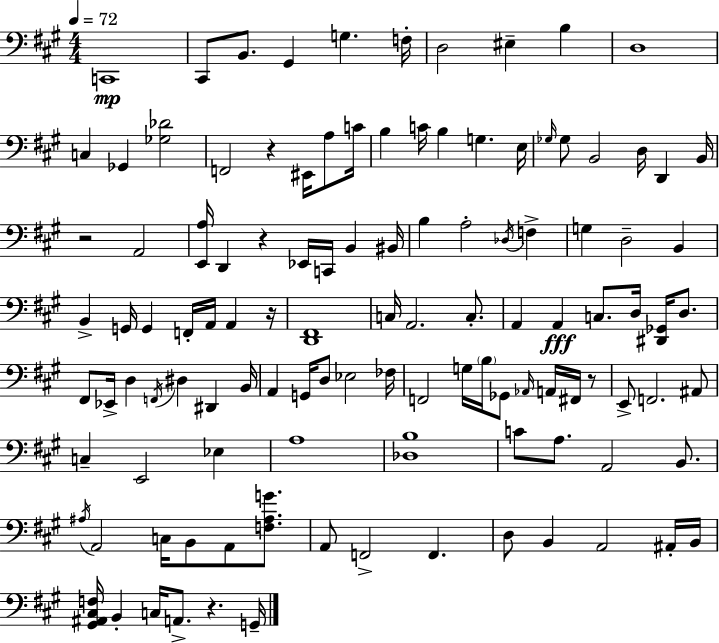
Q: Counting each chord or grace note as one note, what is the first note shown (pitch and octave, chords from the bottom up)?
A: C2